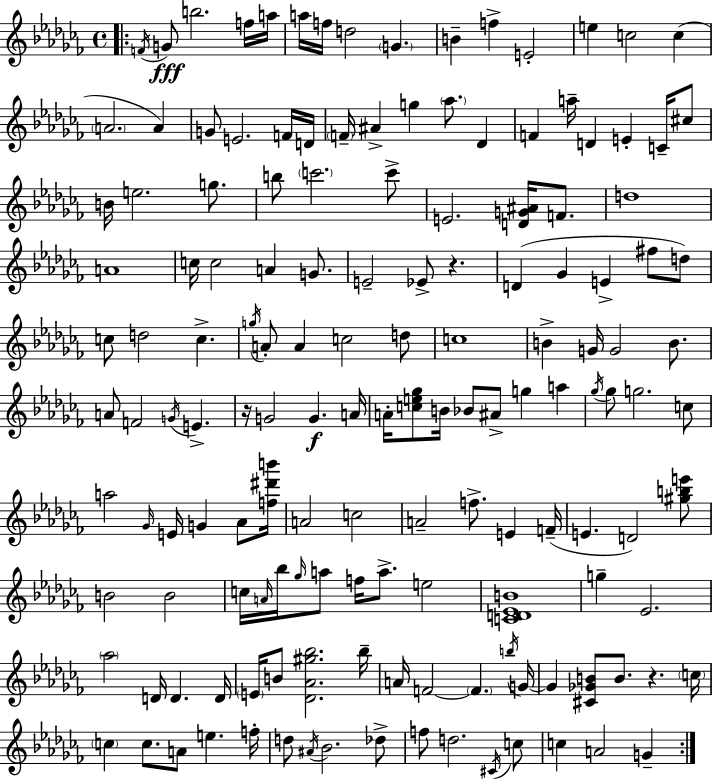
{F4/s} G4/e B5/h. F5/s A5/s A5/s F5/s D5/h G4/q. B4/q F5/q E4/h E5/q C5/h C5/q A4/h. A4/q G4/e E4/h. F4/s D4/s F4/s A#4/q G5/q Ab5/e. Db4/q F4/q A5/s D4/q E4/q C4/s C#5/e B4/s E5/h. G5/e. B5/e C6/h. C6/e E4/h. [D4,G4,A#4]/s F4/e. D5/w A4/w C5/s C5/h A4/q G4/e. E4/h Eb4/e R/q. D4/q Gb4/q E4/q F#5/e D5/e C5/e D5/h C5/q. {G5/s} A4/e A4/q C5/h D5/e C5/w B4/q G4/s G4/h B4/e. A4/e F4/h {G4/s} E4/q. R/s G4/h G4/q. A4/s A4/s [C5,E5,Gb5]/e B4/s Bb4/e A#4/e G5/q A5/q {Gb5/s} Gb5/e G5/h. C5/e A5/h {Gb4/s} E4/s G4/q Ab4/e [F5,D#6,B6]/s A4/h C5/h A4/h F5/e. E4/q F4/s E4/q. D4/h [G#5,B5,E6]/e B4/h B4/h C5/s {A4/s} Bb5/s {Gb5/s} A5/e F5/s A5/e. E5/h [C4,D4,Eb4,B4]/w G5/q Eb4/h. Ab5/h D4/s D4/q. D4/s E4/s B4/e [Db4,Ab4,G#5,Bb5]/h. Bb5/s A4/s F4/h F4/q. {B5/s} G4/s G4/q [C#4,Gb4,B4]/e B4/e. R/q. C5/s C5/q C5/e. A4/e E5/q. F5/s D5/e {A#4/s} Bb4/h. Db5/e F5/e D5/h. {C#4/s} C5/e C5/q A4/h G4/q